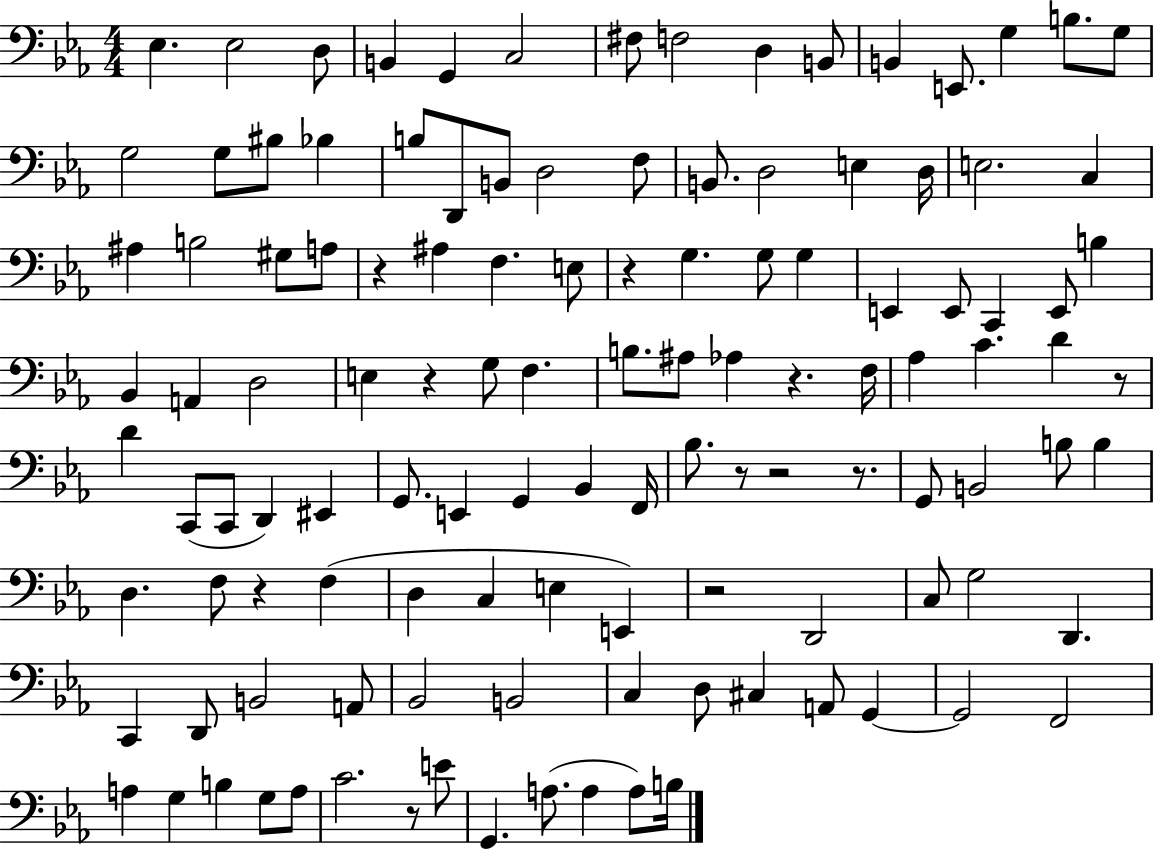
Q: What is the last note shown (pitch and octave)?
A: B3